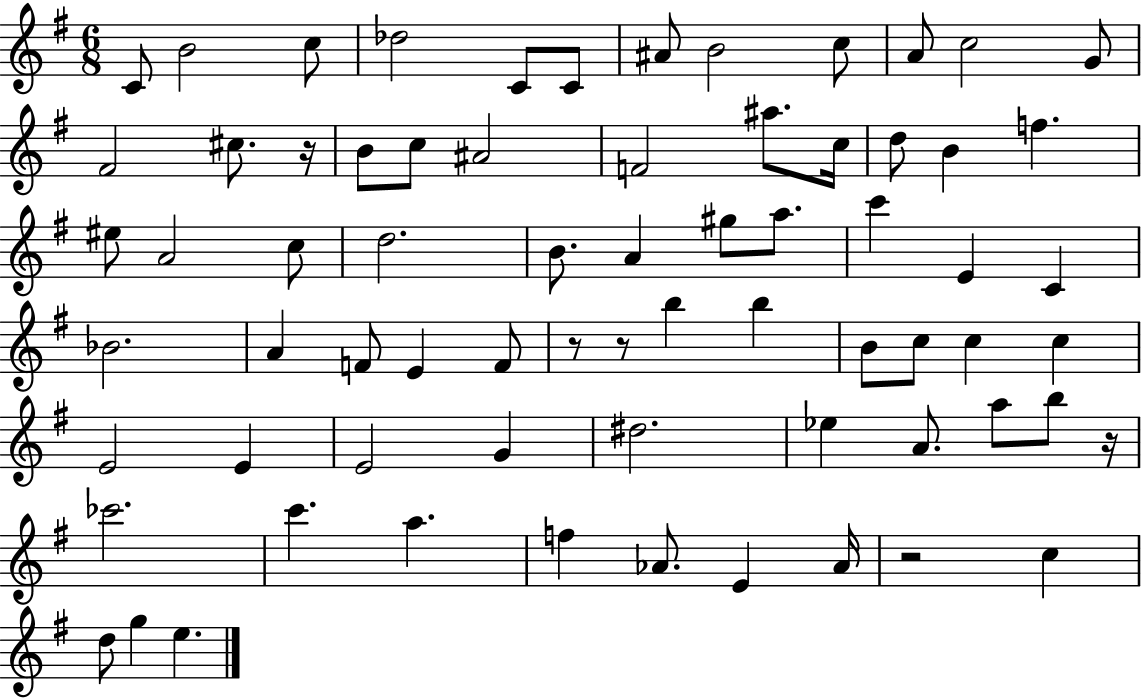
{
  \clef treble
  \numericTimeSignature
  \time 6/8
  \key g \major
  c'8 b'2 c''8 | des''2 c'8 c'8 | ais'8 b'2 c''8 | a'8 c''2 g'8 | \break fis'2 cis''8. r16 | b'8 c''8 ais'2 | f'2 ais''8. c''16 | d''8 b'4 f''4. | \break eis''8 a'2 c''8 | d''2. | b'8. a'4 gis''8 a''8. | c'''4 e'4 c'4 | \break bes'2. | a'4 f'8 e'4 f'8 | r8 r8 b''4 b''4 | b'8 c''8 c''4 c''4 | \break e'2 e'4 | e'2 g'4 | dis''2. | ees''4 a'8. a''8 b''8 r16 | \break ces'''2. | c'''4. a''4. | f''4 aes'8. e'4 aes'16 | r2 c''4 | \break d''8 g''4 e''4. | \bar "|."
}